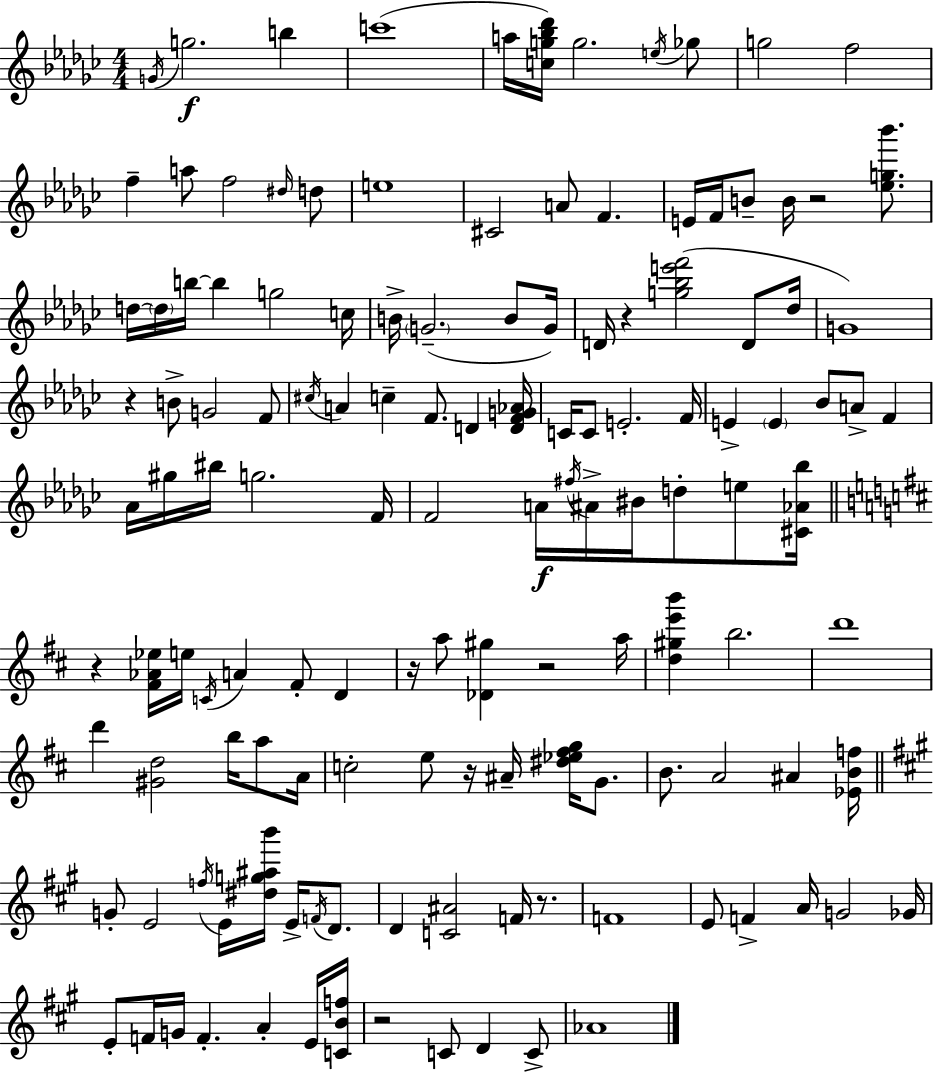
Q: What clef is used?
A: treble